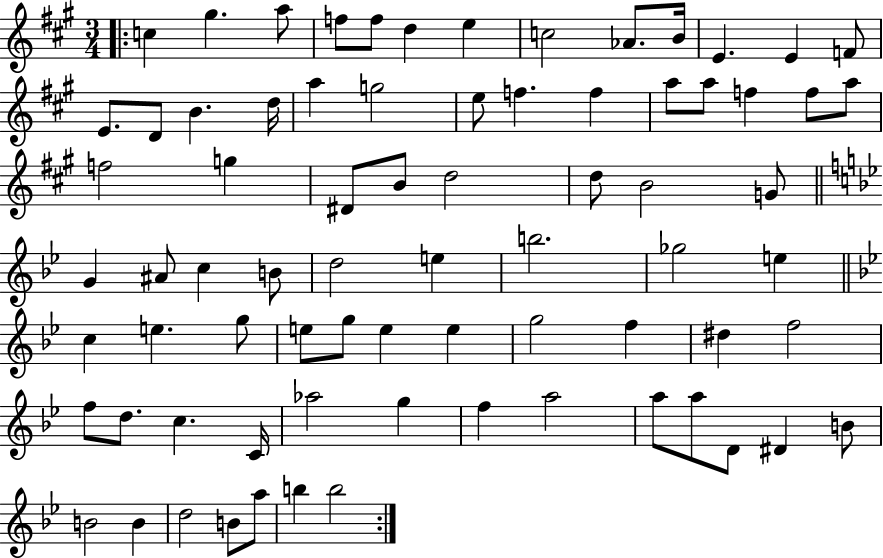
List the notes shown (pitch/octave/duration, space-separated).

C5/q G#5/q. A5/e F5/e F5/e D5/q E5/q C5/h Ab4/e. B4/s E4/q. E4/q F4/e E4/e. D4/e B4/q. D5/s A5/q G5/h E5/e F5/q. F5/q A5/e A5/e F5/q F5/e A5/e F5/h G5/q D#4/e B4/e D5/h D5/e B4/h G4/e G4/q A#4/e C5/q B4/e D5/h E5/q B5/h. Gb5/h E5/q C5/q E5/q. G5/e E5/e G5/e E5/q E5/q G5/h F5/q D#5/q F5/h F5/e D5/e. C5/q. C4/s Ab5/h G5/q F5/q A5/h A5/e A5/e D4/e D#4/q B4/e B4/h B4/q D5/h B4/e A5/e B5/q B5/h